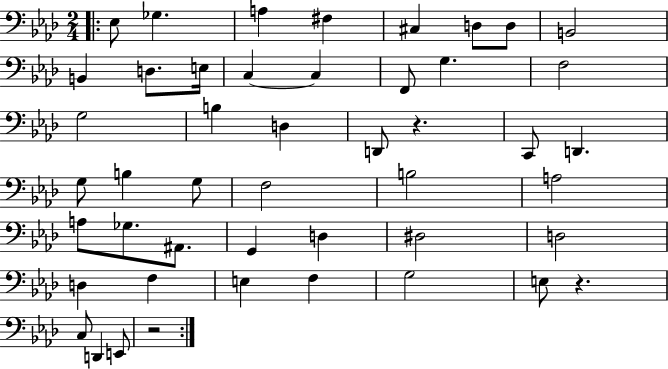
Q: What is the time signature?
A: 2/4